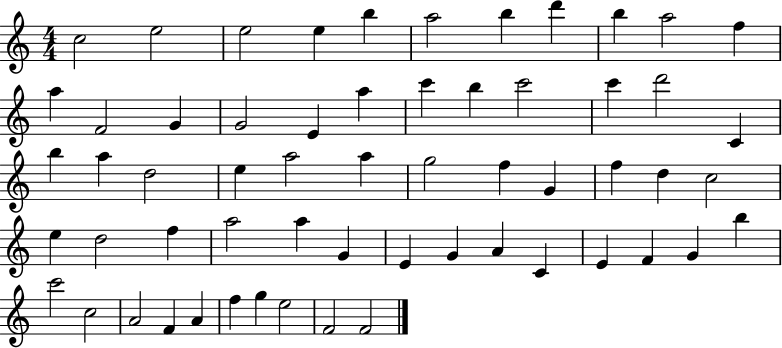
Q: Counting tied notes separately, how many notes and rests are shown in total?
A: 59